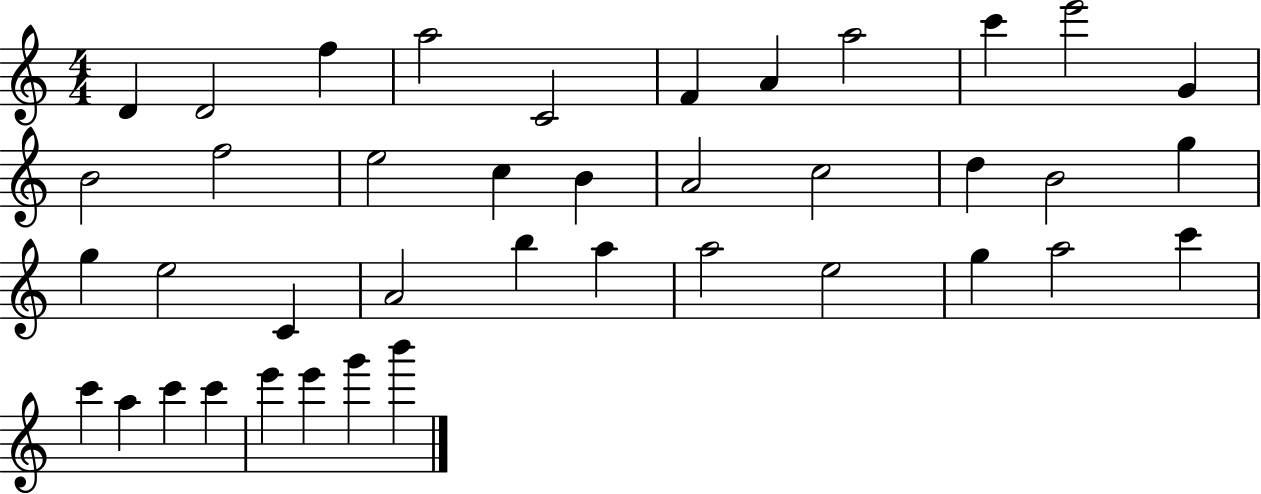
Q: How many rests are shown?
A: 0